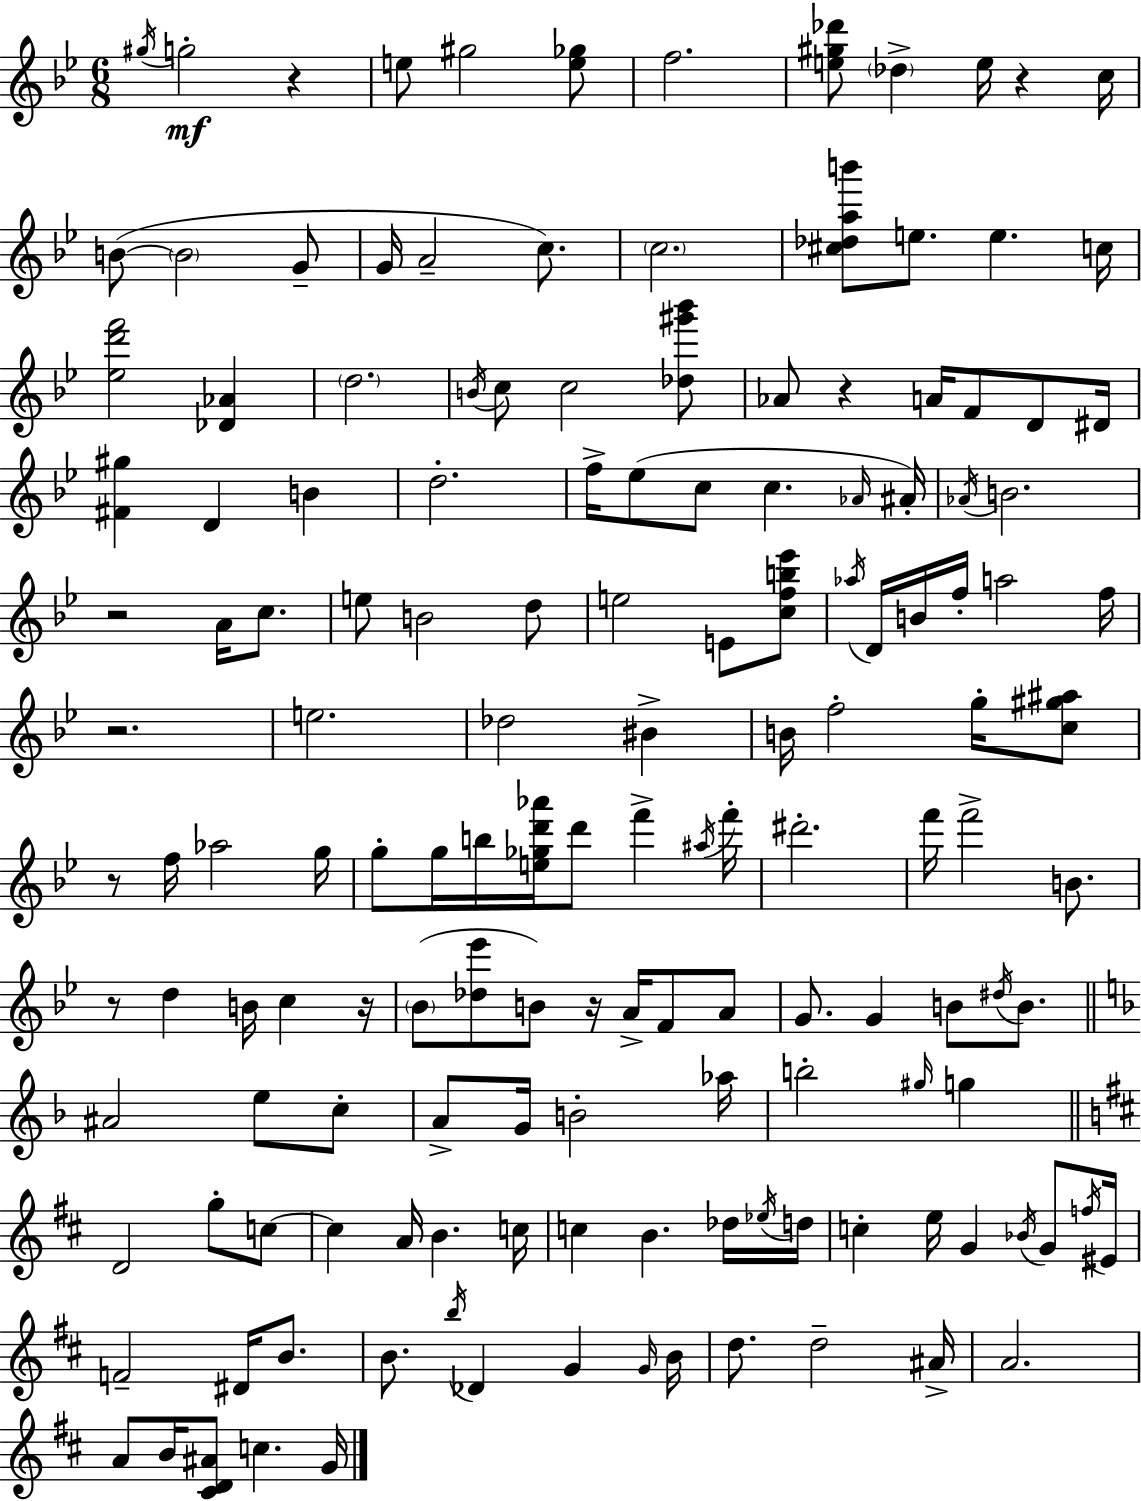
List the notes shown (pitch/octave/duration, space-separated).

{G#5/s} G5/h R/q E5/e G#5/h [E5,Gb5]/e F5/h. [E5,G#5,Db6]/e Db5/q E5/s R/q C5/s B4/e B4/h G4/e G4/s A4/h C5/e. C5/h. [C#5,Db5,A5,B6]/e E5/e. E5/q. C5/s [Eb5,D6,F6]/h [Db4,Ab4]/q D5/h. {B4/s} C5/e C5/h [Db5,G#6,Bb6]/e Ab4/e R/q A4/s F4/e D4/e D#4/s [F#4,G#5]/q D4/q B4/q D5/h. F5/s Eb5/e C5/e C5/q. {Ab4/s} A#4/s {Ab4/s} B4/h. R/h A4/s C5/e. E5/e B4/h D5/e E5/h E4/e [C5,F5,B5,Eb6]/e {Ab5/s} D4/s B4/s F5/s A5/h F5/s R/h. E5/h. Db5/h B#4/q B4/s F5/h G5/s [C5,G#5,A#5]/e R/e F5/s Ab5/h G5/s G5/e G5/s B5/s [E5,Gb5,D6,Ab6]/s D6/e F6/q {A#5/s} F6/s D#6/h. F6/s F6/h B4/e. R/e D5/q B4/s C5/q R/s Bb4/e [Db5,Eb6]/e B4/e R/s A4/s F4/e A4/e G4/e. G4/q B4/e {D#5/s} B4/e. A#4/h E5/e C5/e A4/e G4/s B4/h Ab5/s B5/h {G#5/s} G5/q D4/h G5/e C5/e C5/q A4/s B4/q. C5/s C5/q B4/q. Db5/s {Eb5/s} D5/s C5/q E5/s G4/q {Bb4/s} G4/e {F5/s} E#4/s F4/h D#4/s B4/e. B4/e. {B5/s} Db4/q G4/q {G4/s} B4/s D5/e. D5/h A#4/s A4/h. A4/e B4/s [C#4,D4,A#4]/e C5/q. G4/s